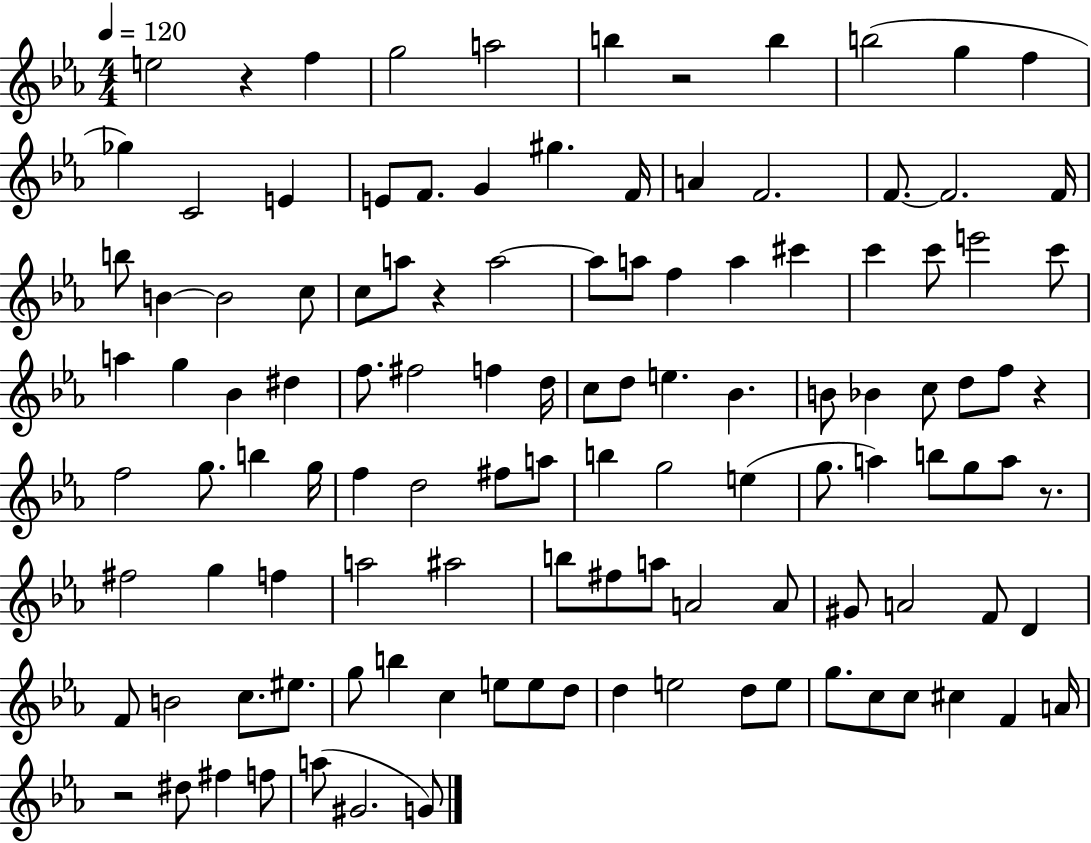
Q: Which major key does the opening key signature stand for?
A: Eb major